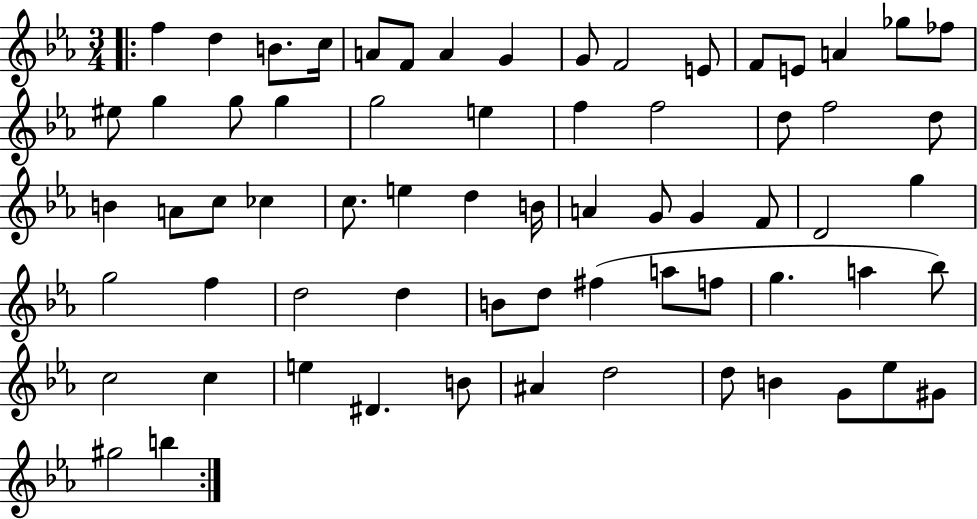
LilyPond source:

{
  \clef treble
  \numericTimeSignature
  \time 3/4
  \key ees \major
  \repeat volta 2 { \bar ".|:" f''4 d''4 b'8. c''16 | a'8 f'8 a'4 g'4 | g'8 f'2 e'8 | f'8 e'8 a'4 ges''8 fes''8 | \break eis''8 g''4 g''8 g''4 | g''2 e''4 | f''4 f''2 | d''8 f''2 d''8 | \break b'4 a'8 c''8 ces''4 | c''8. e''4 d''4 b'16 | a'4 g'8 g'4 f'8 | d'2 g''4 | \break g''2 f''4 | d''2 d''4 | b'8 d''8 fis''4( a''8 f''8 | g''4. a''4 bes''8) | \break c''2 c''4 | e''4 dis'4. b'8 | ais'4 d''2 | d''8 b'4 g'8 ees''8 gis'8 | \break gis''2 b''4 | }
}